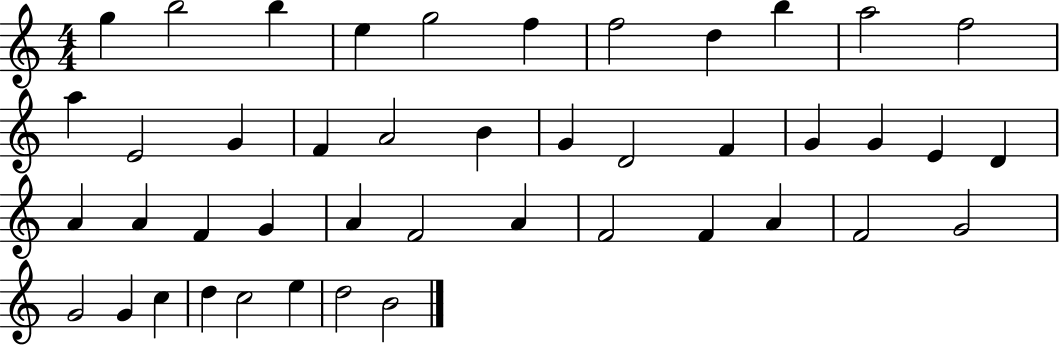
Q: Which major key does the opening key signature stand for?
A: C major